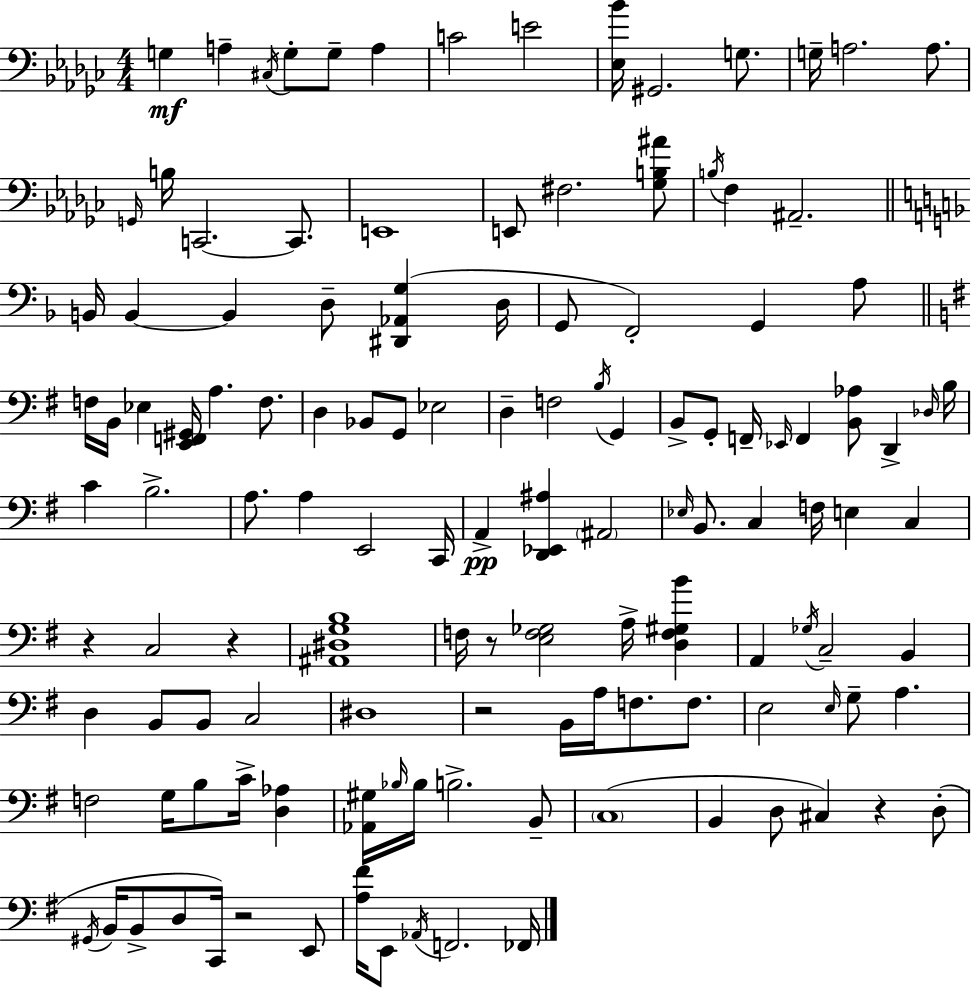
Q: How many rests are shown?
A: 6